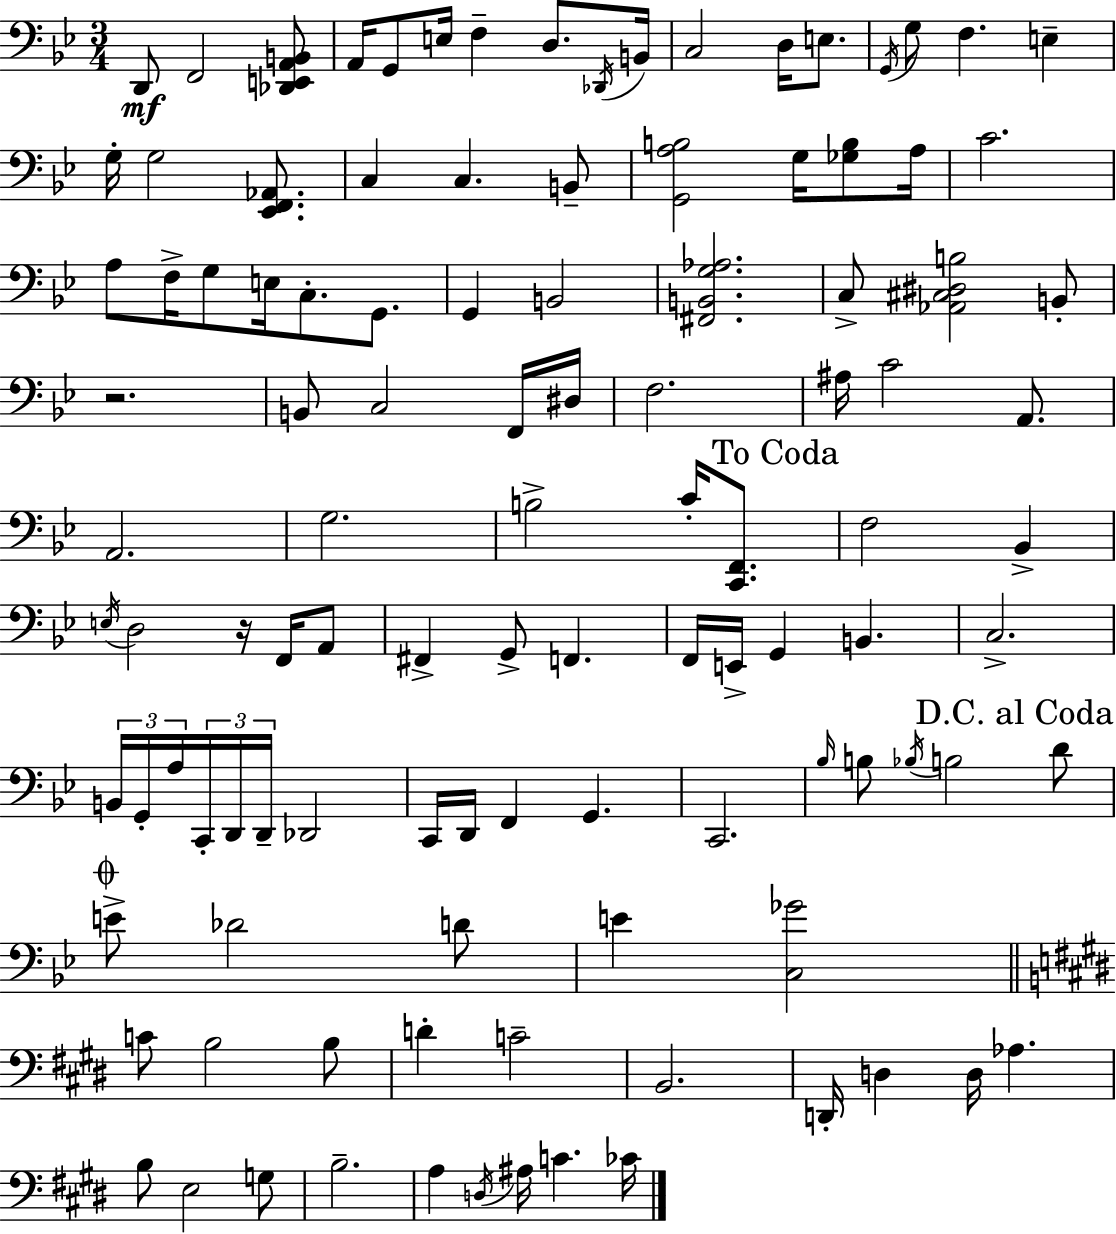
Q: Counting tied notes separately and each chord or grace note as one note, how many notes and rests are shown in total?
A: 110